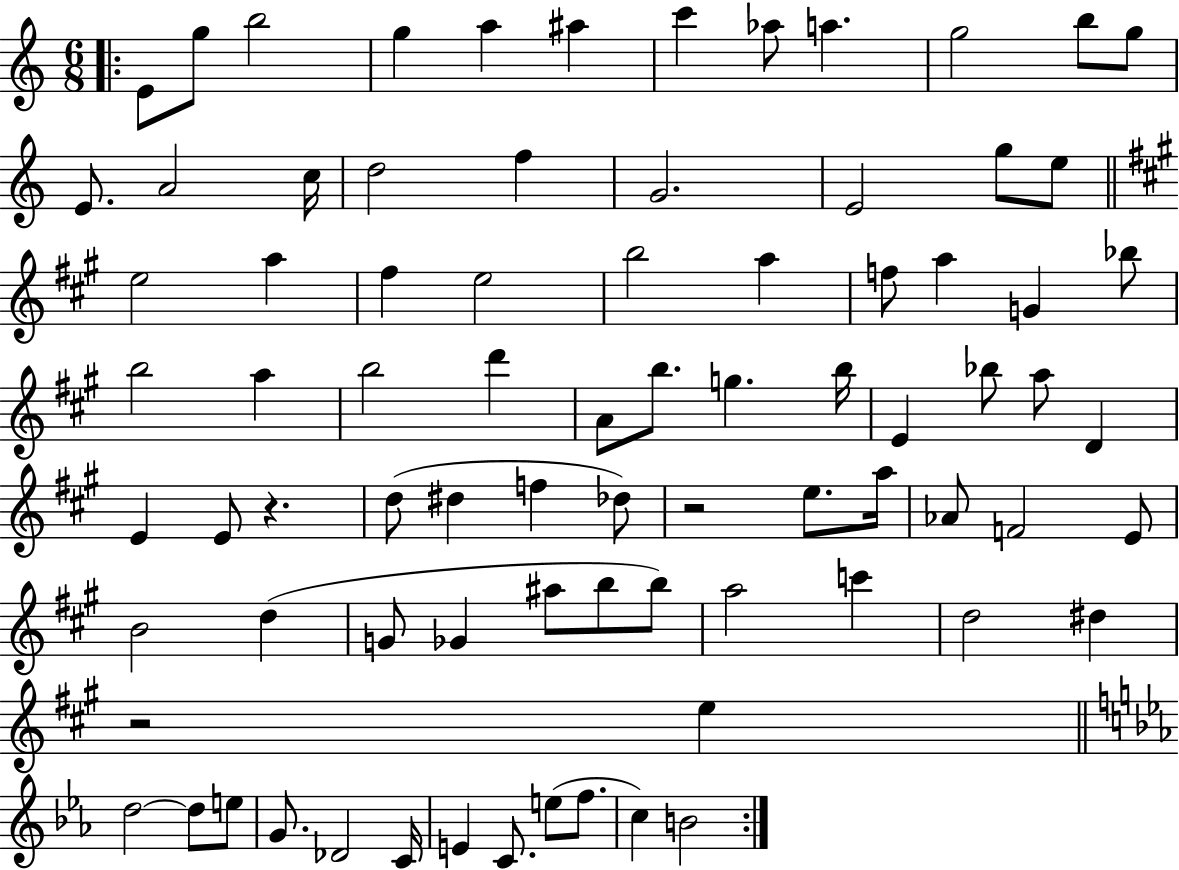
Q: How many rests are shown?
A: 3